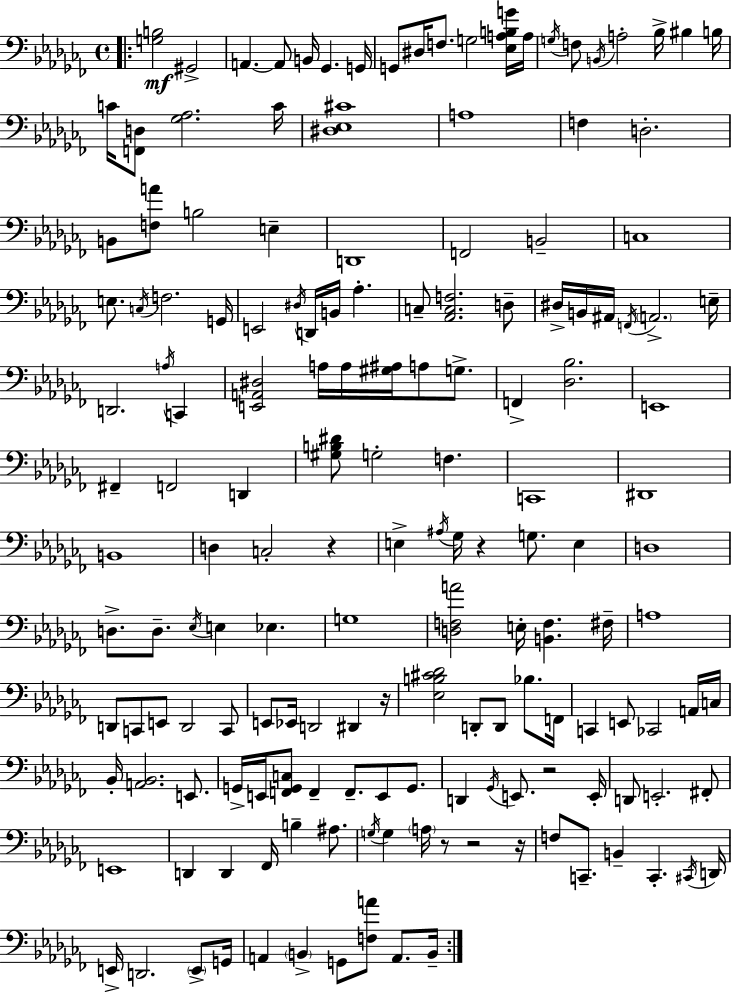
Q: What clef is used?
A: bass